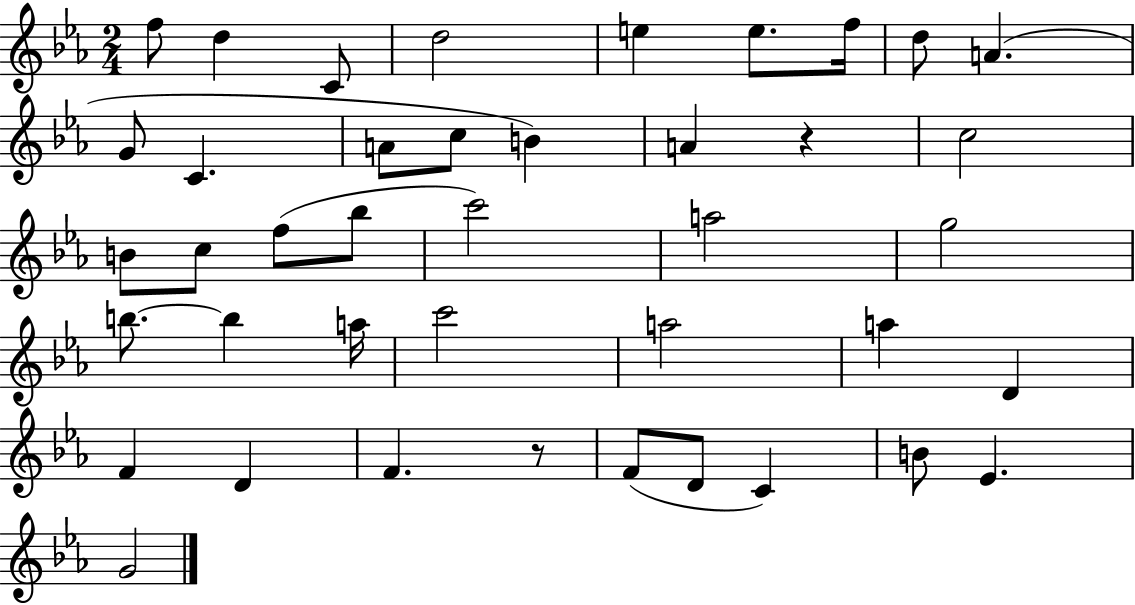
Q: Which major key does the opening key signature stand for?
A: Eb major